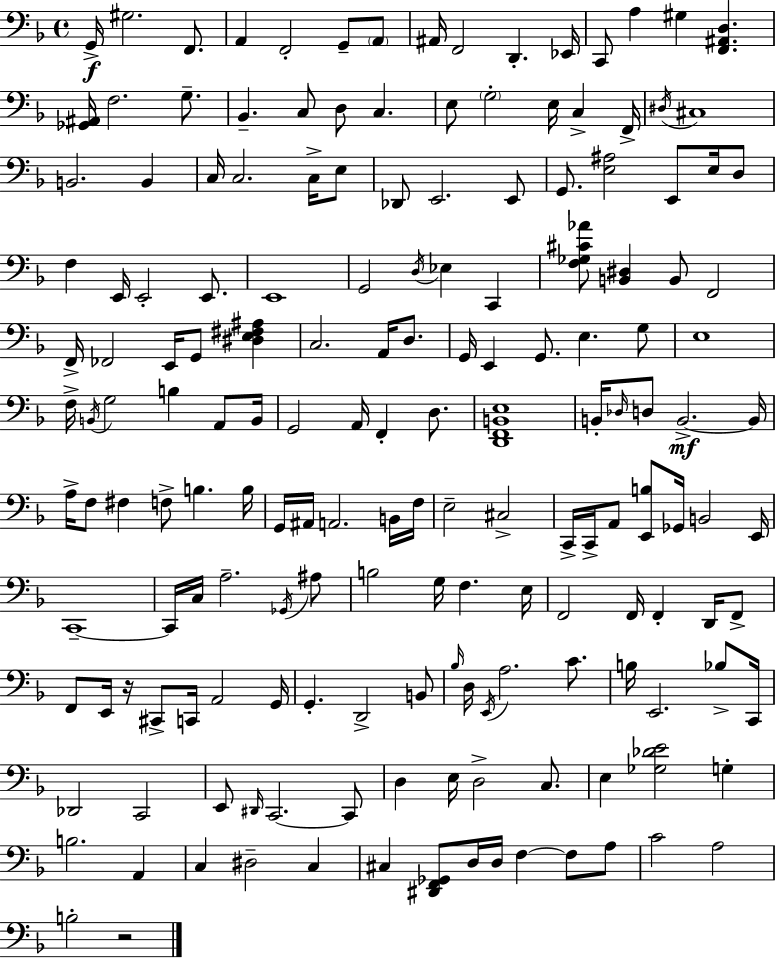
{
  \clef bass
  \time 4/4
  \defaultTimeSignature
  \key d \minor
  g,16->\f gis2. f,8. | a,4 f,2-. g,8-- \parenthesize a,8 | ais,16 f,2 d,4.-. ees,16 | c,8 a4 gis4 <f, ais, d>4. | \break <ges, ais,>16 f2. g8.-- | bes,4.-- c8 d8 c4. | e8 \parenthesize g2-. e16 c4-> f,16-> | \acciaccatura { dis16 } cis1 | \break b,2. b,4 | c16 c2. c16-> e8 | des,8 e,2. e,8 | g,8. <e ais>2 e,8 e16 d8 | \break f4 e,16 e,2-. e,8. | e,1 | g,2 \acciaccatura { d16 } ees4 c,4 | <f ges cis' aes'>8 <b, dis>4 b,8 f,2 | \break f,16-> fes,2 e,16 g,8 <dis e fis ais>4 | c2. a,16 d8. | g,16 e,4 g,8. e4. g8 | e1 | \break f16-> \acciaccatura { b,16 } g2 b4 a,8 b,16 | g,2 a,16 f,4-. d8. | <d, f, b, e>1 | b,16-. \grace { des16 } d8 b,2.->~\mf b,16 | \break a16-> f8 fis4 f8-> b4. b16 | g,16 ais,16 a,2. b,16 f16 | e2-- cis2-> | c,16-> c,16-> a,8 <e, b>8 ges,16 b,2 e,16 | \break c,1--~ | c,16 c16 a2.-- \acciaccatura { ges,16 } ais8 | b2 g16 f4. e16 | f,2 f,16 f,4-. d,16 f,8-> | \break f,8 e,16 r16 cis,8-> c,16 a,2 g,16 | g,4.-. d,2-> b,8 | \grace { bes16 } d16 \acciaccatura { e,16 } a2. c'8. | b16 e,2. bes8-> c,16 | \break des,2 c,2 | e,8 \grace { dis,16 } c,2.~ c,8 | d4 e16 d2-> c8. | e4 <ges des' e'>2 g4-. | \break b2. a,4 | c4 dis2-- c4 | cis4 <dis, f, ges,>8 d16 d16 f4~ f8 a8 | c'2 a2 | \break b2-. r2 | \bar "|."
}